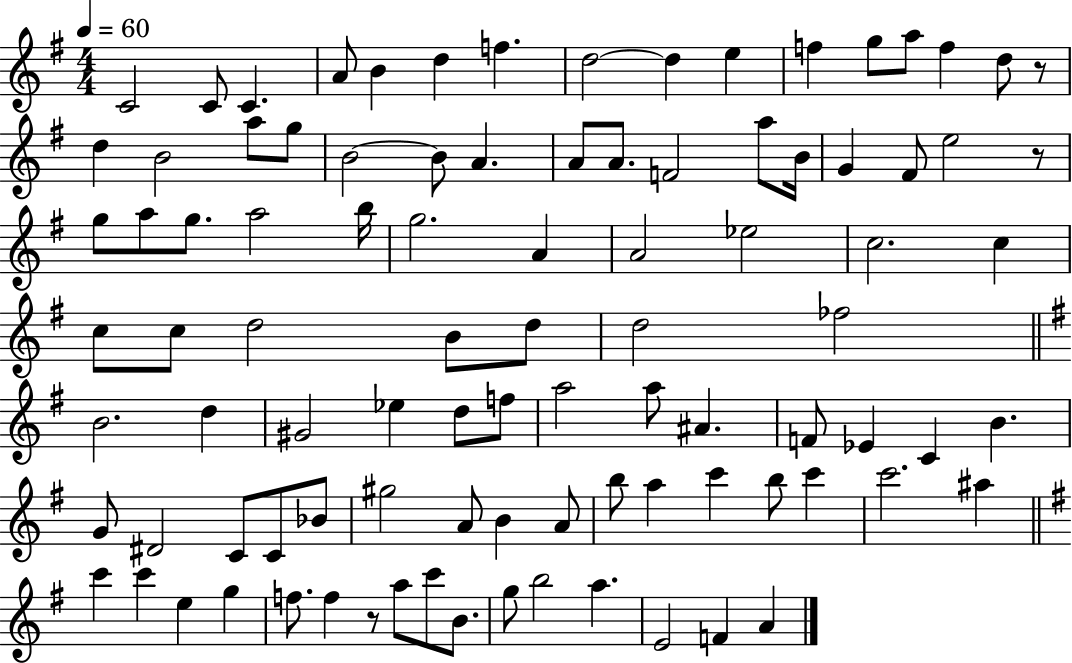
C4/h C4/e C4/q. A4/e B4/q D5/q F5/q. D5/h D5/q E5/q F5/q G5/e A5/e F5/q D5/e R/e D5/q B4/h A5/e G5/e B4/h B4/e A4/q. A4/e A4/e. F4/h A5/e B4/s G4/q F#4/e E5/h R/e G5/e A5/e G5/e. A5/h B5/s G5/h. A4/q A4/h Eb5/h C5/h. C5/q C5/e C5/e D5/h B4/e D5/e D5/h Fb5/h B4/h. D5/q G#4/h Eb5/q D5/e F5/e A5/h A5/e A#4/q. F4/e Eb4/q C4/q B4/q. G4/e D#4/h C4/e C4/e Bb4/e G#5/h A4/e B4/q A4/e B5/e A5/q C6/q B5/e C6/q C6/h. A#5/q C6/q C6/q E5/q G5/q F5/e. F5/q R/e A5/e C6/e B4/e. G5/e B5/h A5/q. E4/h F4/q A4/q